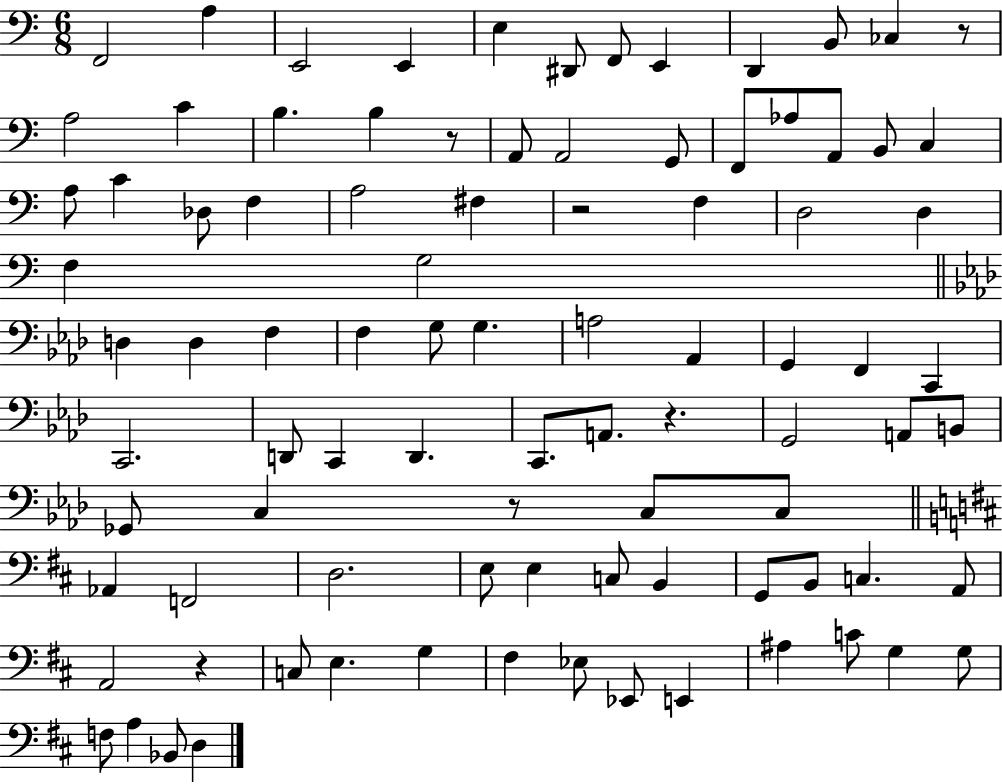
F2/h A3/q E2/h E2/q E3/q D#2/e F2/e E2/q D2/q B2/e Cb3/q R/e A3/h C4/q B3/q. B3/q R/e A2/e A2/h G2/e F2/e Ab3/e A2/e B2/e C3/q A3/e C4/q Db3/e F3/q A3/h F#3/q R/h F3/q D3/h D3/q F3/q G3/h D3/q D3/q F3/q F3/q G3/e G3/q. A3/h Ab2/q G2/q F2/q C2/q C2/h. D2/e C2/q D2/q. C2/e. A2/e. R/q. G2/h A2/e B2/e Gb2/e C3/q R/e C3/e C3/e Ab2/q F2/h D3/h. E3/e E3/q C3/e B2/q G2/e B2/e C3/q. A2/e A2/h R/q C3/e E3/q. G3/q F#3/q Eb3/e Eb2/e E2/q A#3/q C4/e G3/q G3/e F3/e A3/q Bb2/e D3/q